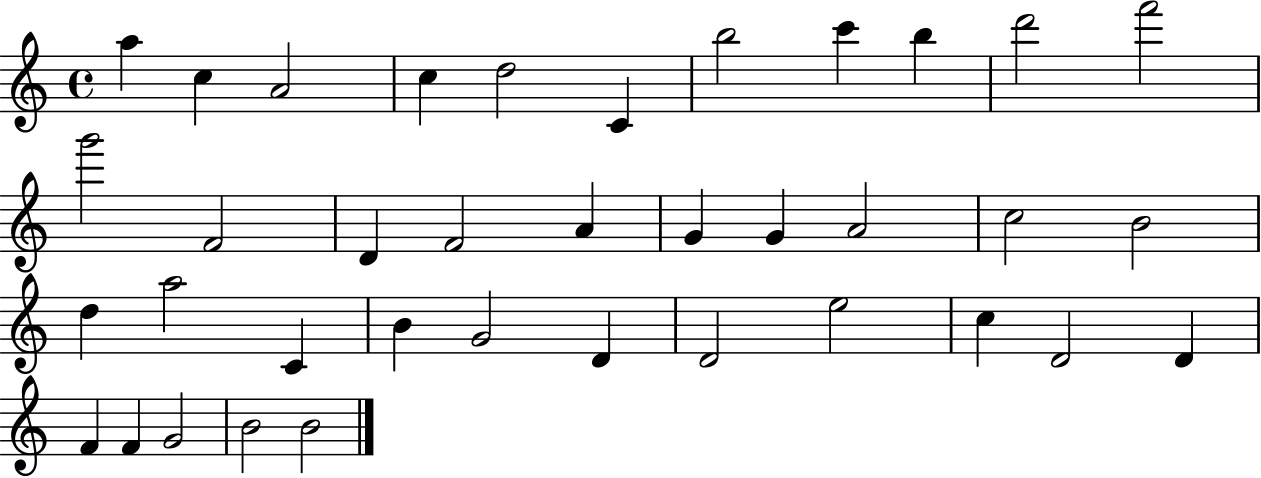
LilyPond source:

{
  \clef treble
  \time 4/4
  \defaultTimeSignature
  \key c \major
  a''4 c''4 a'2 | c''4 d''2 c'4 | b''2 c'''4 b''4 | d'''2 f'''2 | \break g'''2 f'2 | d'4 f'2 a'4 | g'4 g'4 a'2 | c''2 b'2 | \break d''4 a''2 c'4 | b'4 g'2 d'4 | d'2 e''2 | c''4 d'2 d'4 | \break f'4 f'4 g'2 | b'2 b'2 | \bar "|."
}